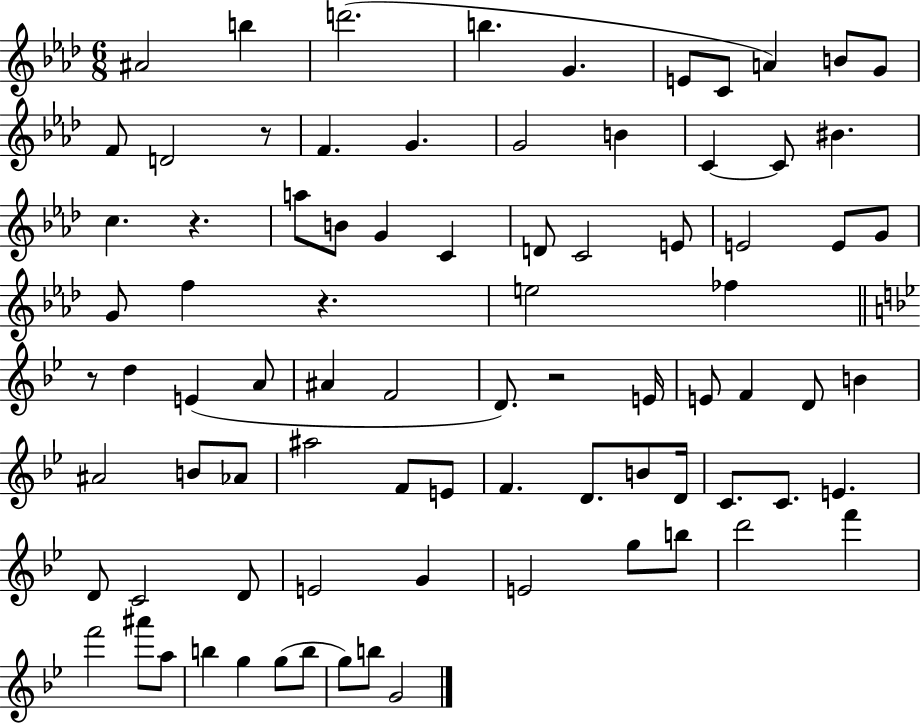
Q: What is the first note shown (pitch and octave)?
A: A#4